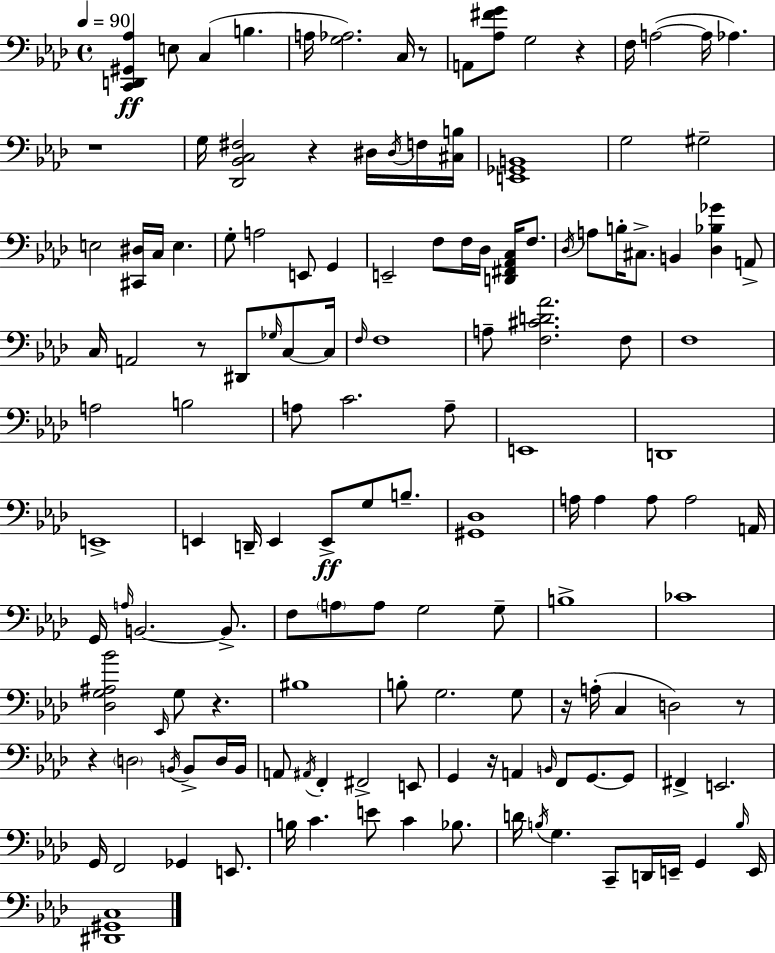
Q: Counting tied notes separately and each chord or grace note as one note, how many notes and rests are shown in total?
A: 144